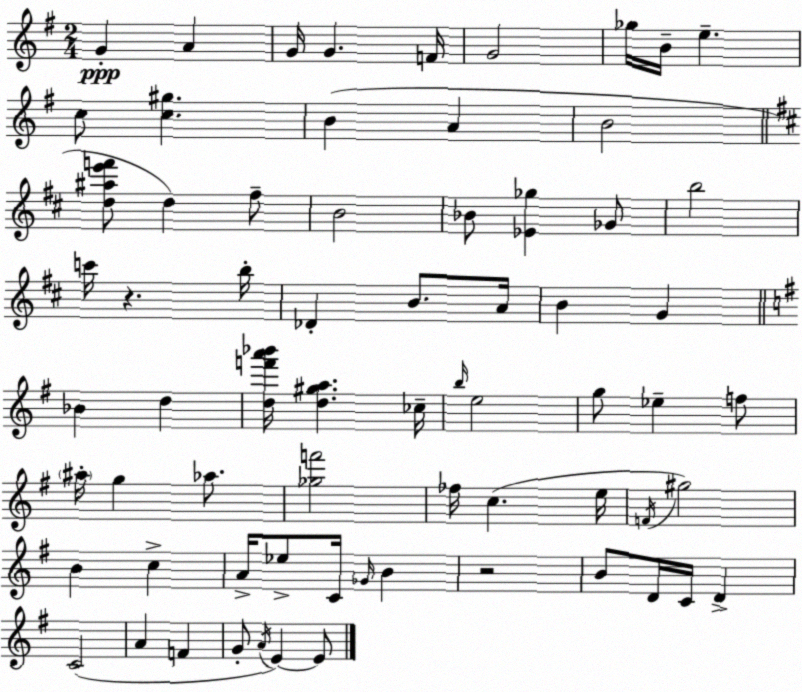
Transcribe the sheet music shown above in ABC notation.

X:1
T:
M:2/4
L:1/8
K:G
!ppp!.G2 A2 | G/2 G3 =F/2 | G4 | _g/2 !tenuto!B/2 !tenuto!e3 |
c [c^g]3 | (B2 A2 | B4 ||
K:D
[d^ae'=f'] d2) !tenuto!^f | B4 | _B [_E_g]2 _G | b4 |
=c'/2 z3 .b/2 | ._D2 B3/2 A/2 | B2 G2 ||
K:G
_B2 d2 | [d=f'a'_b']/2 [d^ga]3 !tenuto!_c/2 | {b/2} e4 | g !tenuto!_e2 =f |
.^a/2 g2 _a3/2 | [_g=f']4 | _f/2 (c3 e/2 | {/=F/2} ^g4) |
B2 !accent!c2 | !accent!A/2 !accent!_e C/2 {_G/2} B2 | z4 | B D/2 C/2 !accent!D2 |
(C4 | A2 =F2 | .G {/A/2} E2-) E |]